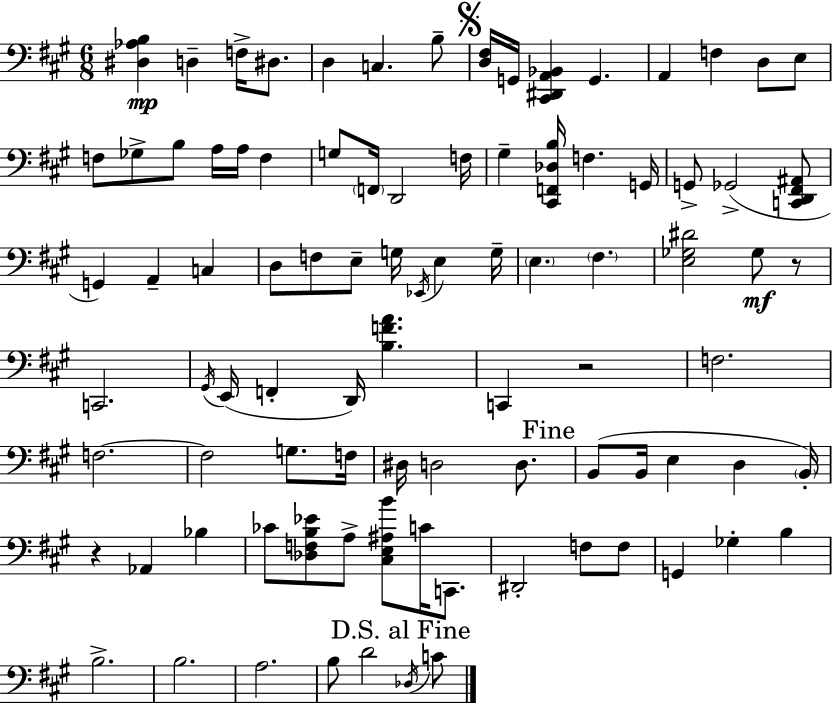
[D#3,Ab3,B3]/q D3/q F3/s D#3/e. D3/q C3/q. B3/e [D3,F#3]/s G2/s [C#2,D#2,A2,Bb2]/q G2/q. A2/q F3/q D3/e E3/e F3/e Gb3/e B3/e A3/s A3/s F3/q G3/e F2/s D2/h F3/s G#3/q [C#2,F2,Db3,B3]/s F3/q. G2/s G2/e Gb2/h [C2,D2,F#2,A#2]/e G2/q A2/q C3/q D3/e F3/e E3/e G3/s {Eb2/s} E3/q G3/s E3/q. F#3/q. [E3,Gb3,D#4]/h Gb3/e R/e C2/h. {G#2/s} E2/s F2/q D2/s [B3,F4,A4]/q. C2/q R/h F3/h. F3/h. F3/h G3/e. F3/s D#3/s D3/h D3/e. B2/e B2/s E3/q D3/q B2/s R/q Ab2/q Bb3/q Cb4/e [Db3,F3,B3,Eb4]/e A3/e [C#3,E3,A#3,B4]/e C4/s C2/e. D#2/h F3/e F3/e G2/q Gb3/q B3/q B3/h. B3/h. A3/h. B3/e D4/h {Db3/s} C4/e